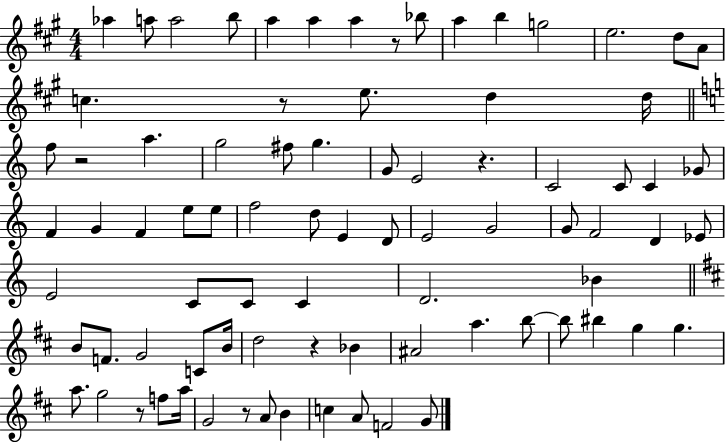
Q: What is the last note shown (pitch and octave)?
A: G4